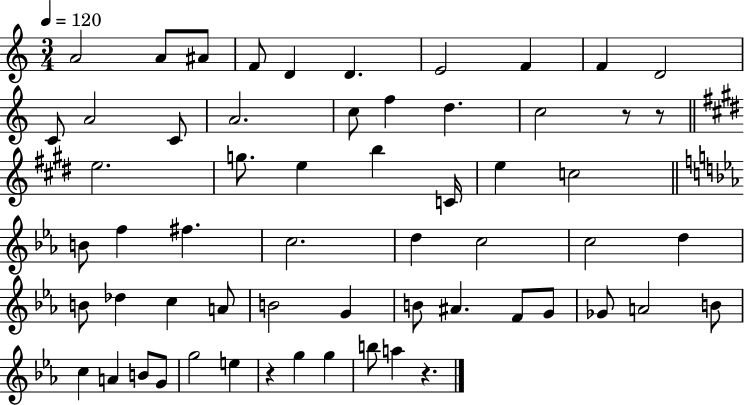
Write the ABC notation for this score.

X:1
T:
M:3/4
L:1/8
Q:1/4=120
K:C
A4 A ^A | F D2 D3 | E4 F2 | F2 D4 |
C A4 C | A6 | c f2 d3 | c4 z z ||
K:E
e6 | =g3/2 e2 b2 =C/2 | e2 =c4 ||
K:Cm
=B f2 ^f3 | c6 | d2 c4 | c4 d2 |
=B _d2 c2 =A | =B4 G2 | =B ^A3 F G | _G =A4 =B |
c2 =A2 =B G | g4 =e2 | z2 g2 g2 | =b =a2 z3 |]